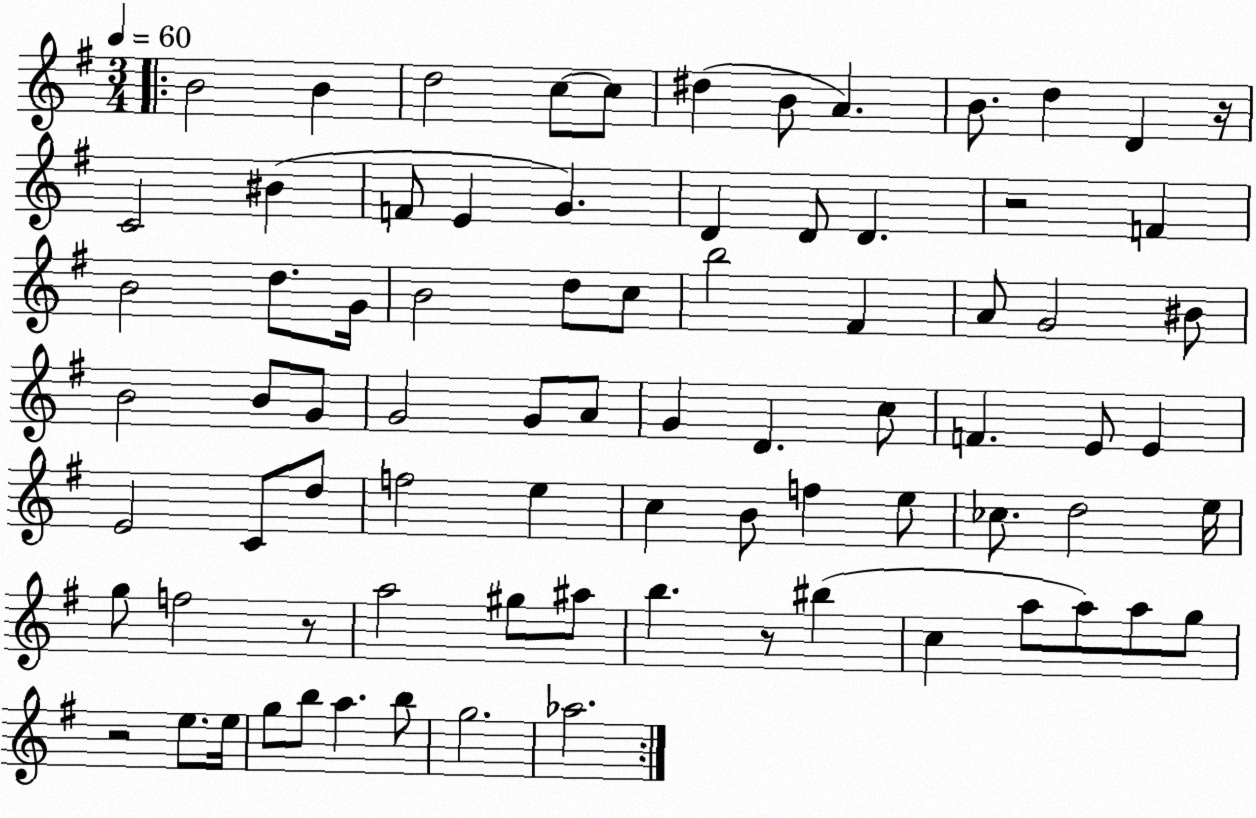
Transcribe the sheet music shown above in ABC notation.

X:1
T:
M:3/4
L:1/8
Q:1/4=60
K:G
|: B4 B2 | d4 c- c | (^d2 B A3) | B3/2 d2 D2 z/2 |
C4 (^B2 | =F E2 G3) | D2 D D3 | z4 =F2 |
B4 d3/2 G/2 | B4 d c | b4 F2 | A G4 ^B |
B4 B G | G4 G A | G2 D3 c | =F3 E E2 |
E4 C d | =f4 e2 | c2 B =f2 e | _c3/2 d4 e/2 |
g =f4 z | a4 ^g ^a | b3 z (^b2 | c2 a a) a g |
z4 e3/2 e/2 | g b a3 b | g6 | _a6 :|